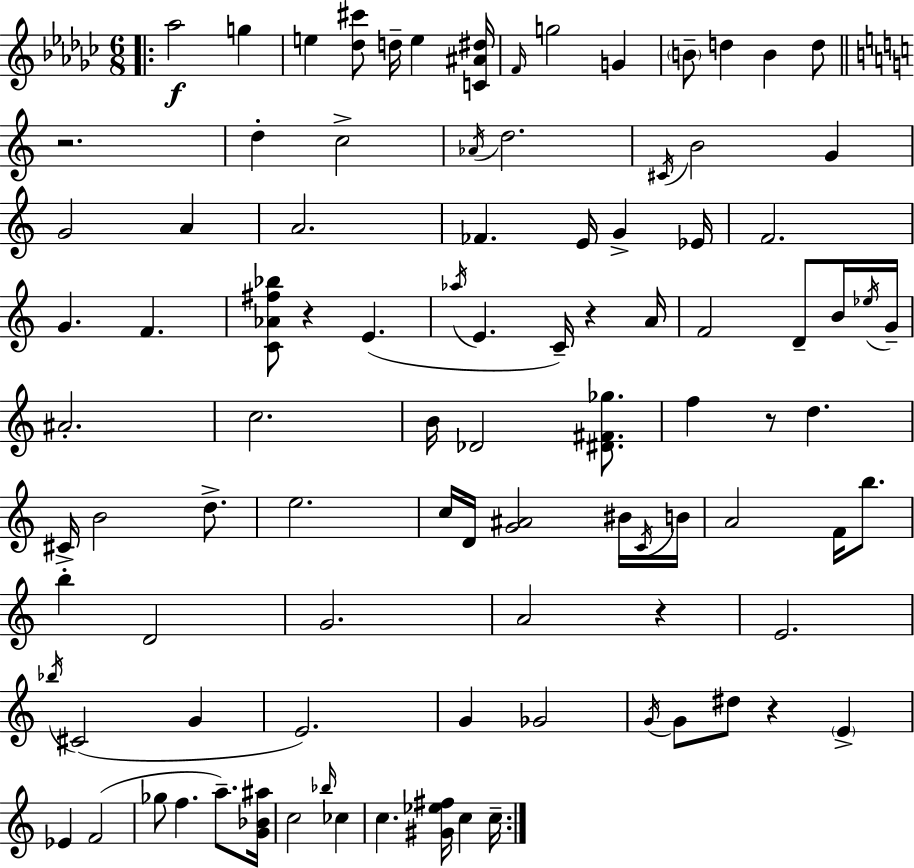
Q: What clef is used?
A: treble